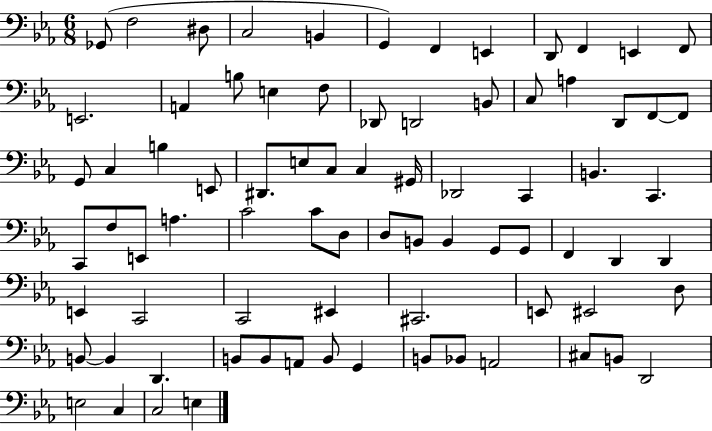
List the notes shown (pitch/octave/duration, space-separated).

Gb2/e F3/h D#3/e C3/h B2/q G2/q F2/q E2/q D2/e F2/q E2/q F2/e E2/h. A2/q B3/e E3/q F3/e Db2/e D2/h B2/e C3/e A3/q D2/e F2/e F2/e G2/e C3/q B3/q E2/e D#2/e. E3/e C3/e C3/q G#2/s Db2/h C2/q B2/q. C2/q. C2/e F3/e E2/e A3/q. C4/h C4/e D3/e D3/e B2/e B2/q G2/e G2/e F2/q D2/q D2/q E2/q C2/h C2/h E#2/q C#2/h. E2/e E#2/h D3/e B2/e B2/q D2/q. B2/e B2/e A2/e B2/e G2/q B2/e Bb2/e A2/h C#3/e B2/e D2/h E3/h C3/q C3/h E3/q